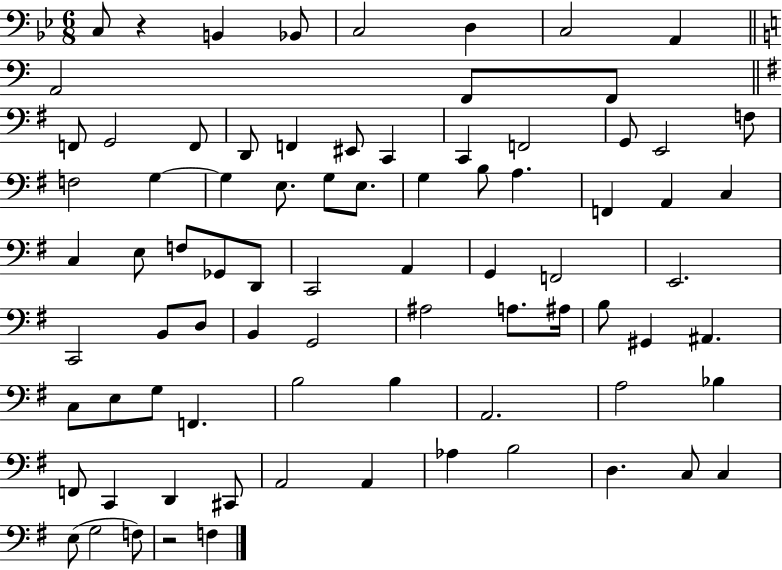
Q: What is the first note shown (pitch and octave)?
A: C3